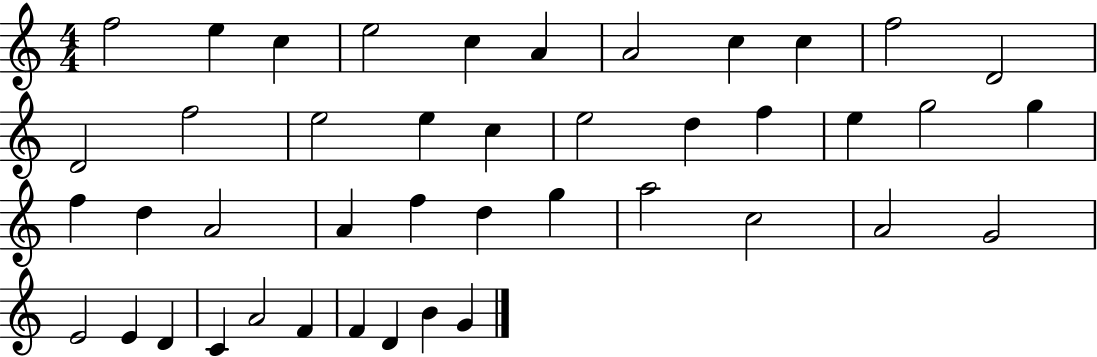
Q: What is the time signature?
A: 4/4